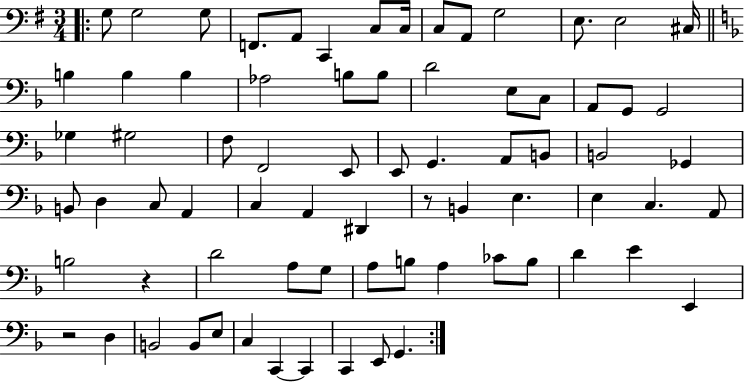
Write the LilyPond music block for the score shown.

{
  \clef bass
  \numericTimeSignature
  \time 3/4
  \key g \major
  \repeat volta 2 { \bar ".|:" g8 g2 g8 | f,8. a,8 c,4 c8 c16 | c8 a,8 g2 | e8. e2 cis16 | \break \bar "||" \break \key f \major b4 b4 b4 | aes2 b8 b8 | d'2 e8 c8 | a,8 g,8 g,2 | \break ges4 gis2 | f8 f,2 e,8 | e,8 g,4. a,8 b,8 | b,2 ges,4 | \break b,8 d4 c8 a,4 | c4 a,4 dis,4 | r8 b,4 e4. | e4 c4. a,8 | \break b2 r4 | d'2 a8 g8 | a8 b8 a4 ces'8 b8 | d'4 e'4 e,4 | \break r2 d4 | b,2 b,8 e8 | c4 c,4~ c,4 | c,4 e,8 g,4. | \break }
}